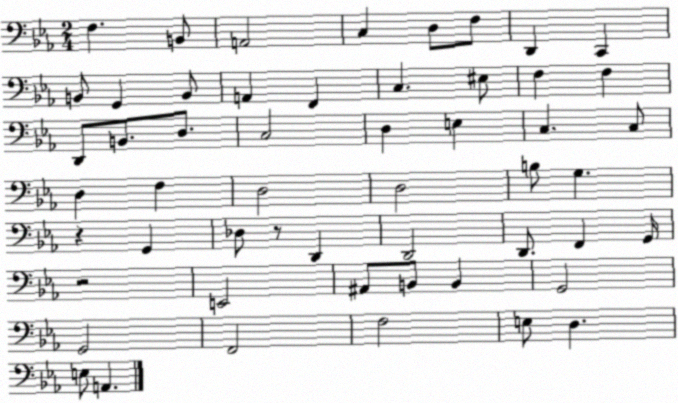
X:1
T:
M:2/4
L:1/8
K:Eb clef=bass
F,3 =B,, | =A,,4 | C,2 D, F, | D,,2 C,,2 |
=B,, G,,2 =B,, | =A,,2 F,,2 | C,3 ^E, | F,2 F,2 |
D,, =B,,3/2 D,3/2 | C,4 | D,2 =E,2 | C,3 C, |
D,2 F,2 | D,4 | D,4 | =B, G,3 |
z2 G,,2 | _D, z =D,,2 | D,,4 | D,,3/2 F,,2 G,,/2 |
z4 | =E,,4 | ^A,, =B,, =B,,2 | G,,4 |
G,,4 | F,,4 | F,4 | =E, D,3 |
=E, =A,,3 |]